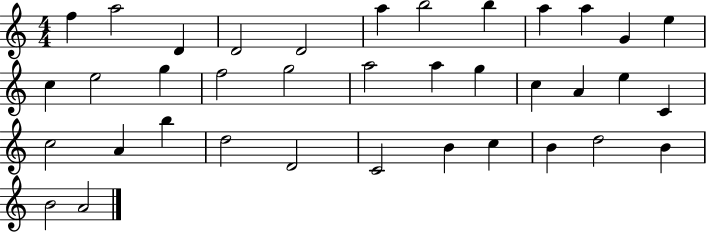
F5/q A5/h D4/q D4/h D4/h A5/q B5/h B5/q A5/q A5/q G4/q E5/q C5/q E5/h G5/q F5/h G5/h A5/h A5/q G5/q C5/q A4/q E5/q C4/q C5/h A4/q B5/q D5/h D4/h C4/h B4/q C5/q B4/q D5/h B4/q B4/h A4/h